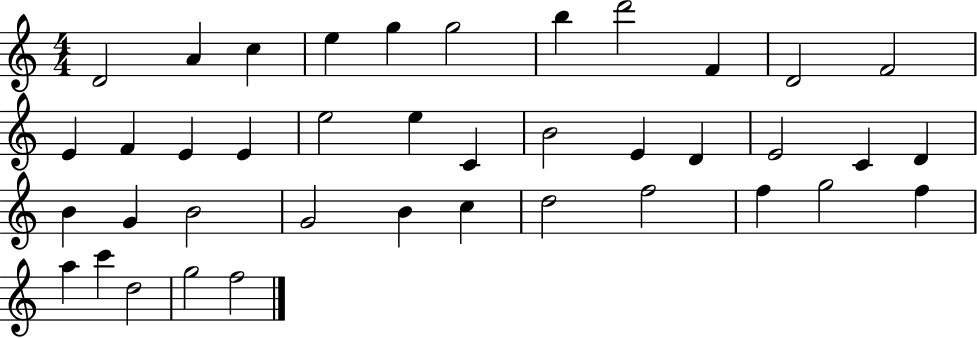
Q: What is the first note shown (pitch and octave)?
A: D4